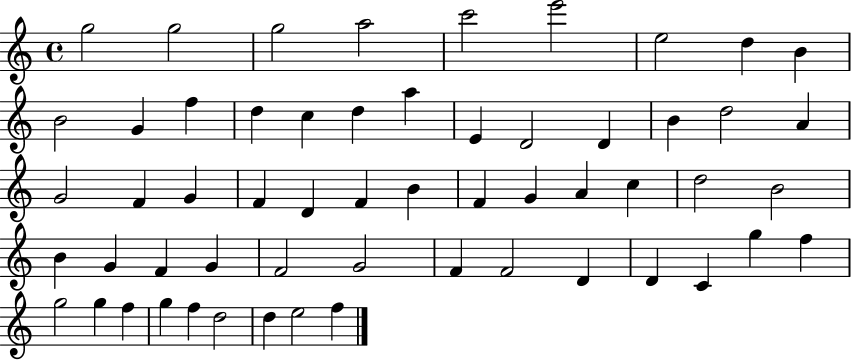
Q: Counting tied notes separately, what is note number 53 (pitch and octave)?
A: F5